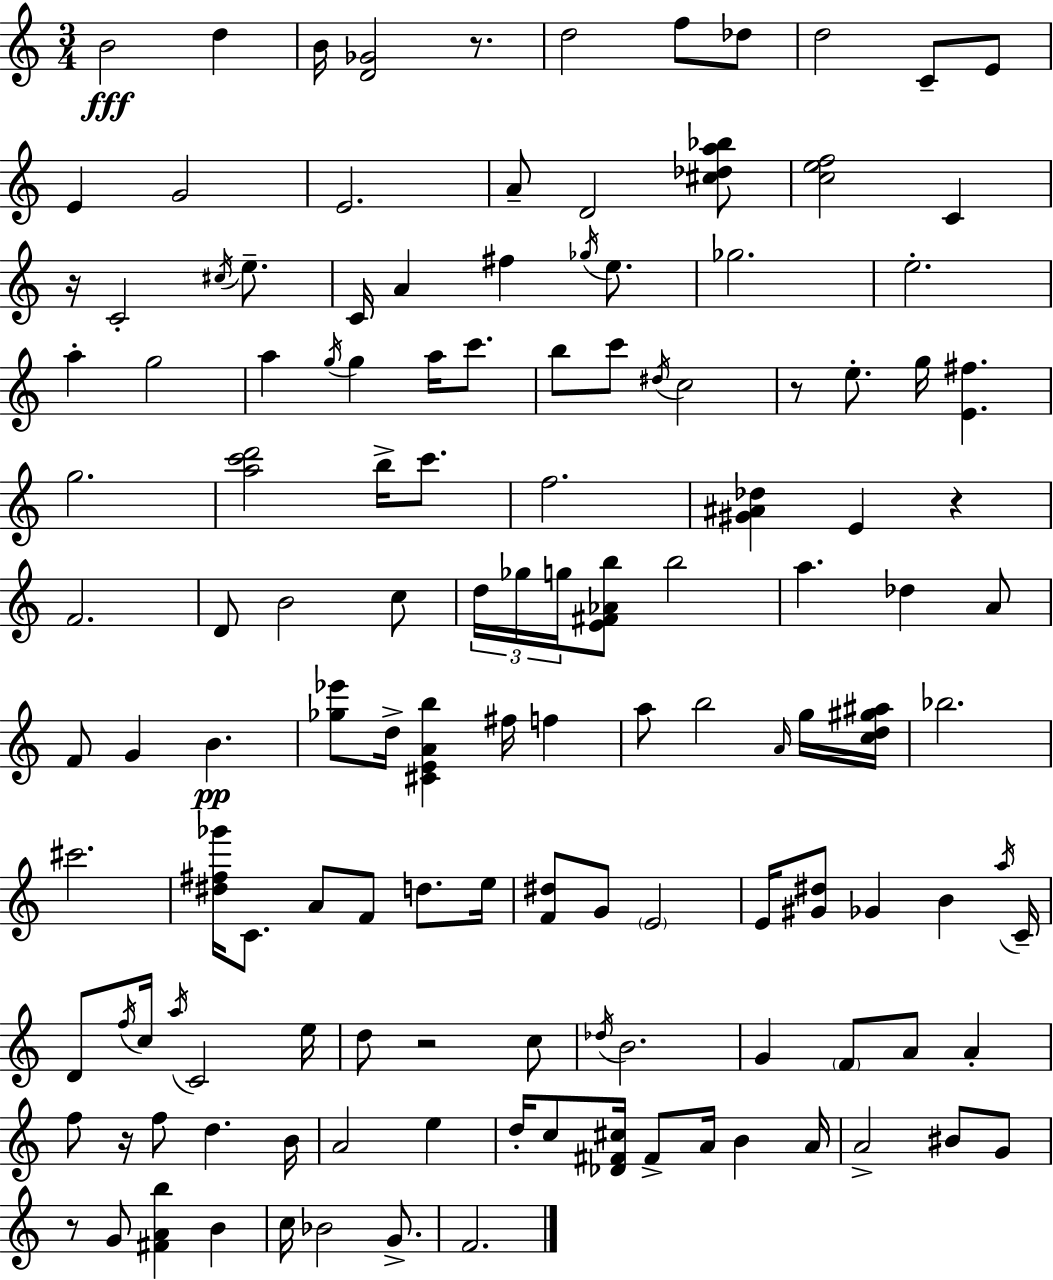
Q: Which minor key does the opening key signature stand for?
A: A minor